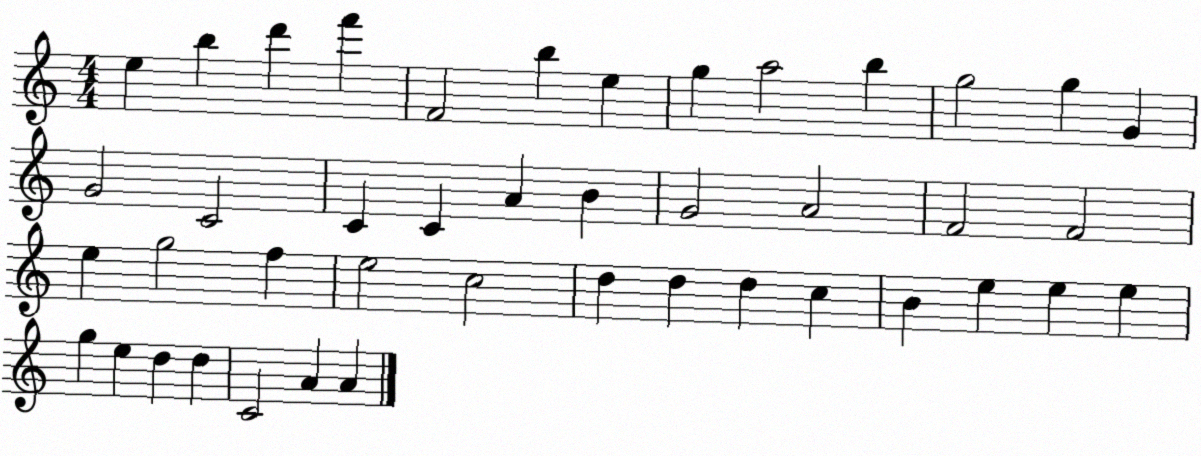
X:1
T:
M:4/4
L:1/8
K:C
e2 b2 d'2 f'2 | F4 b2 e2 | g2 a4 b2 | g4 g2 G2 |
G4 C4 | C2 C2 A2 B2 | G4 A4 | F4 F4 |
e2 g4 f2 | e4 c4 | d2 d2 d2 c2 | B2 e2 e2 e2 |
g2 e2 d2 d2 | C4 A2 A2 |]